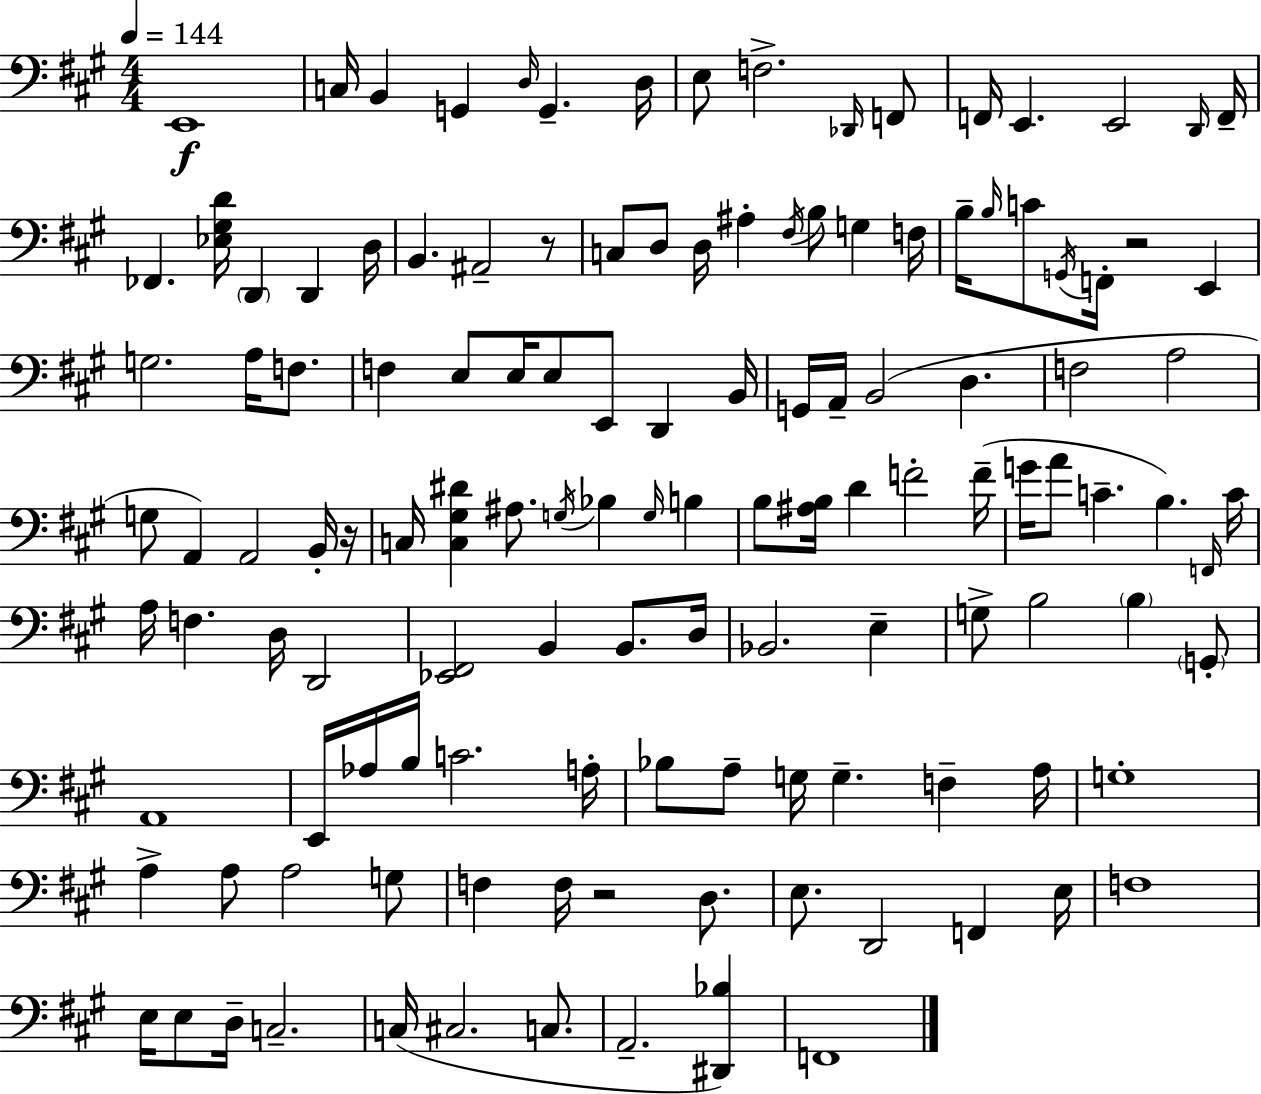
{
  \clef bass
  \numericTimeSignature
  \time 4/4
  \key a \major
  \tempo 4 = 144
  e,1\f | c16 b,4 g,4 \grace { d16 } g,4.-- d16 | e8 f2.-> \grace { des,16 } f,8 | f,16 e,4. e,2 \grace { d,16 } f,16-- | \break fes,4. <ees gis d'>16 \parenthesize d,4 d,4 d16 | b,4. ais,2-- r8 | c8 d8 d16 ais4-. \acciaccatura { fis16 } b8 g4 f16 | b16-- \grace { b16 } c'8 \acciaccatura { g,16 } f,16-. r2 e,4 | \break g2. a16 f8. | f4 e8 e16 e8 e,8 d,4 b,16 | g,16 a,16-- b,2( d4. | f2 a2 | \break g8 a,4) a,2 b,16-. r16 | c16 <c gis dis'>4 ais8. \acciaccatura { g16 } bes4 \grace { g16 } b4 | b8 <ais b>16 d'4 f'2-. f'16--( | g'16 a'8 c'4.-- b4.) \grace { f,16 } c'16 | \break a16 f4. d16 d,2 | <ees, fis,>2 b,4 b,8. d16 | bes,2. e4-- | g8-> b2 \parenthesize b4 \parenthesize g,8-. | \break a,1 | e,16 aes16 b16 c'2. a16-. | bes8 a8-- g16 g4.-- f4-- a16 | g1-. | \break a4-> a8 a2 g8 | f4 f16 r2 d8. | e8. d,2 f,4 e16 | f1 | \break e16 e8 d16-- c2.-- | c16( cis2. c8. | a,2.-- <dis, bes>4) | f,1 | \break \bar "|."
}